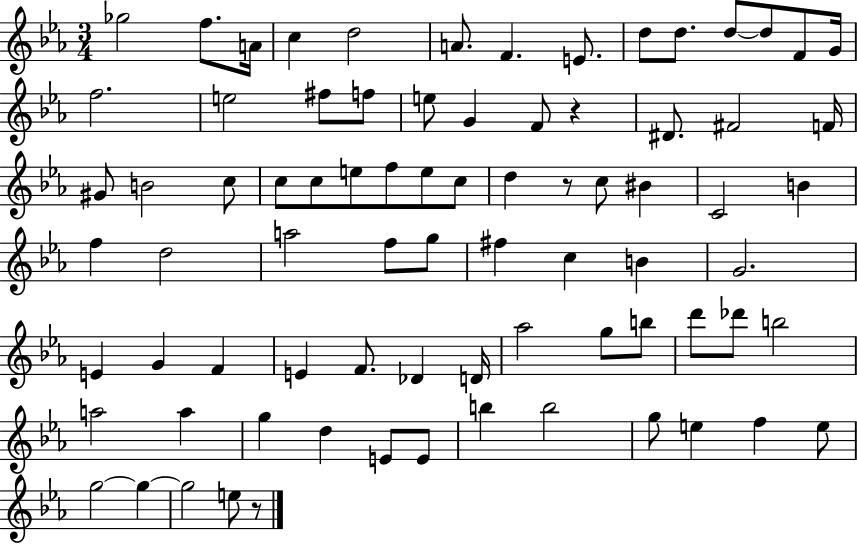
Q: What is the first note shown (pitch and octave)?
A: Gb5